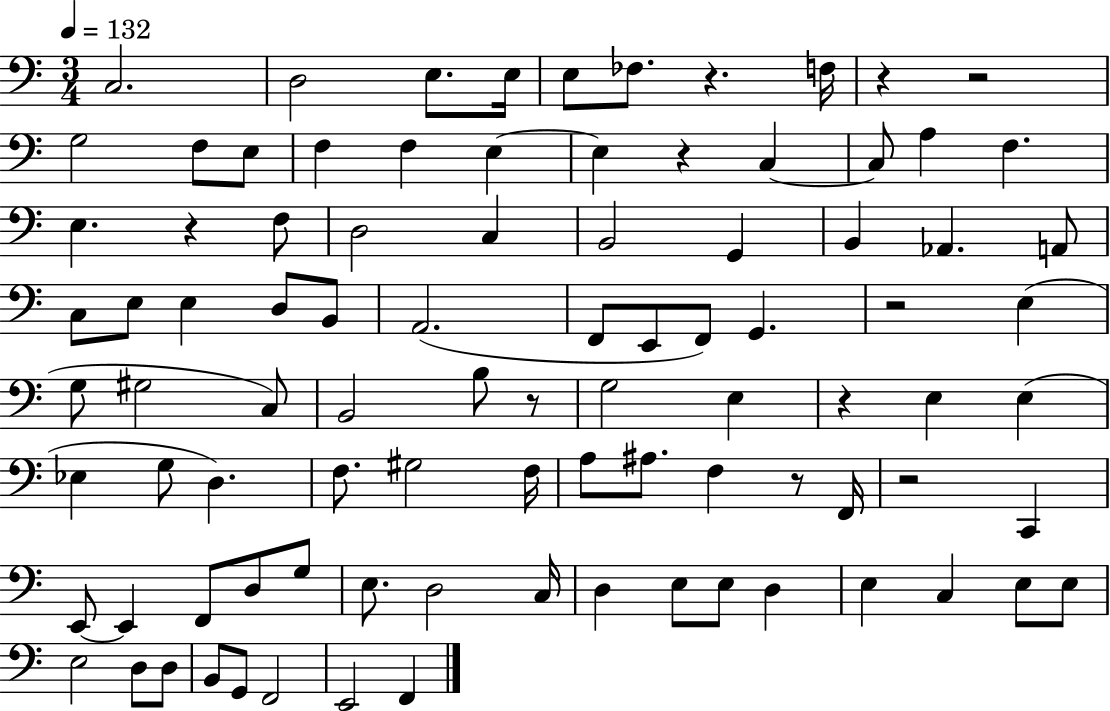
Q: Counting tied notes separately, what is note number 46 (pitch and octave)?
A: E3